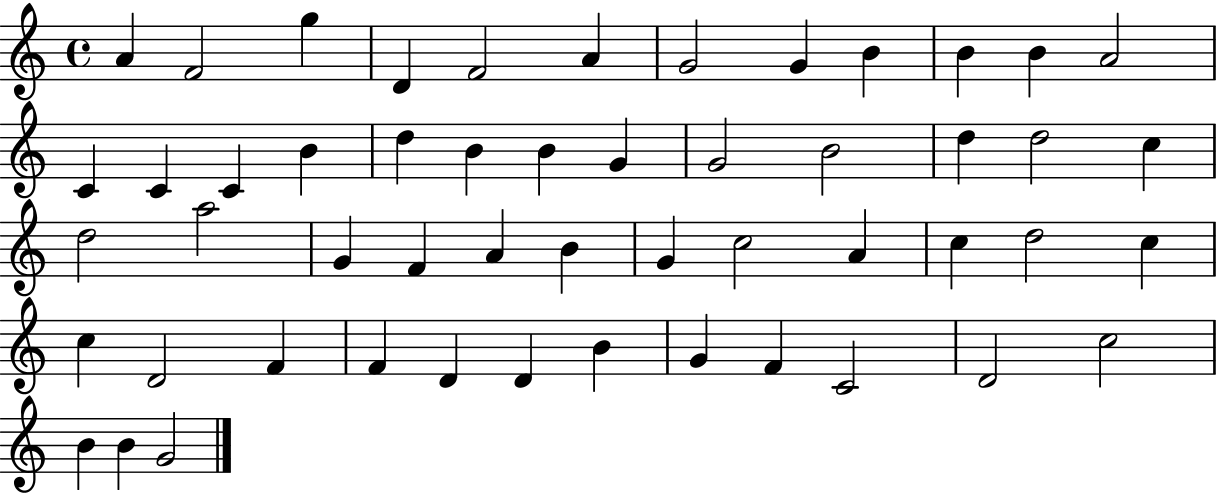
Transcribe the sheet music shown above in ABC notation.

X:1
T:
M:C
L:1/8
K:C
A2 F4 g2 | D2 F4 A2 | G4 G2 B2 | B2 B2 A4 |
C2 C2 C2 B2 | d2 B2 B2 G2 | G4 B4 | d2 d4 c2 |
d4 a4 | G2 F2 A2 B2 | G2 c4 A2 | c2 d4 c2 |
c2 D4 F2 | F2 D2 D2 B2 | G2 F2 C4 | D4 c4 |
B2 B2 G4 |]